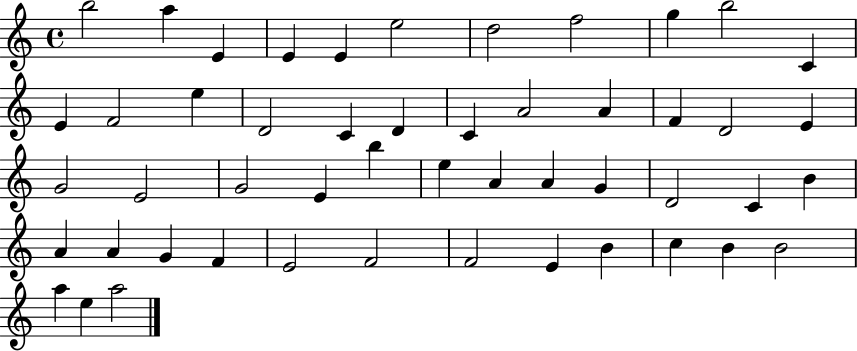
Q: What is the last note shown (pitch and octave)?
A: A5